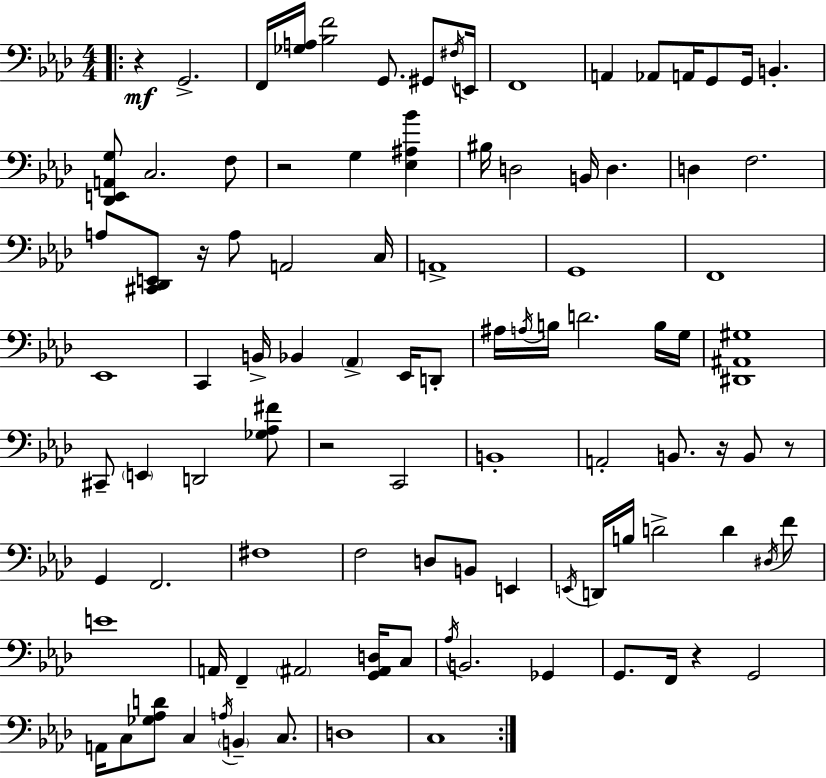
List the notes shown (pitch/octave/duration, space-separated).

R/q G2/h. F2/s [Gb3,A3]/s [Bb3,F4]/h G2/e. G#2/e {F#3/s} E2/s F2/w A2/q Ab2/e A2/s G2/e G2/s B2/q. [Db2,E2,A2,G3]/e C3/h. F3/e R/h G3/q [Eb3,A#3,Bb4]/q B#3/s D3/h B2/s D3/q. D3/q F3/h. A3/e [C#2,Db2,E2]/e R/s A3/e A2/h C3/s A2/w G2/w F2/w Eb2/w C2/q B2/s Bb2/q Ab2/q Eb2/s D2/e A#3/s {A3/s} B3/s D4/h. B3/s G3/s [D#2,A#2,G#3]/w C#2/e E2/q D2/h [Gb3,Ab3,F#4]/e R/h C2/h B2/w A2/h B2/e. R/s B2/e R/e G2/q F2/h. F#3/w F3/h D3/e B2/e E2/q {E2/s} D2/s B3/s D4/h D4/q {D#3/s} F4/e E4/w A2/s F2/q A#2/h [G2,A#2,D3]/s C3/e {Ab3/s} B2/h. Gb2/q G2/e. F2/s R/q G2/h A2/s C3/e [Gb3,Ab3,D4]/e C3/q {A3/s} B2/q C3/e. D3/w C3/w